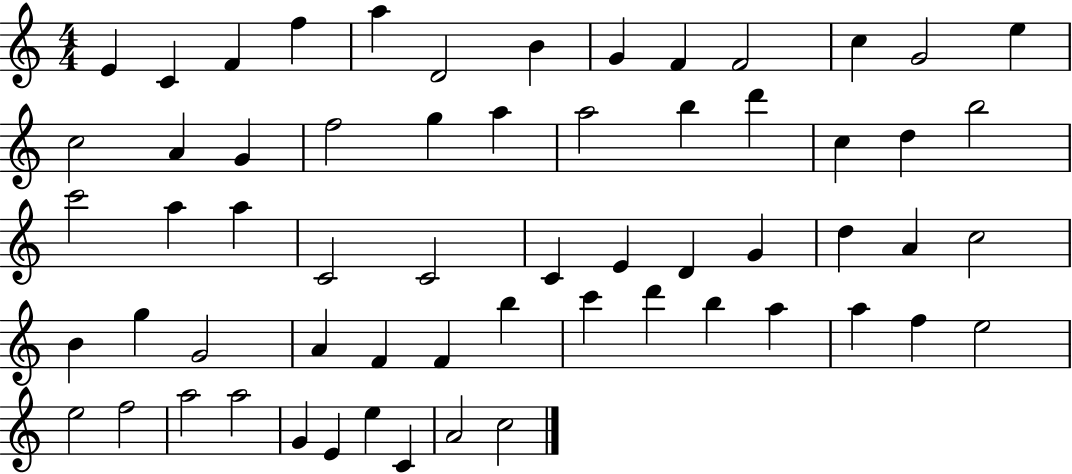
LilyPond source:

{
  \clef treble
  \numericTimeSignature
  \time 4/4
  \key c \major
  e'4 c'4 f'4 f''4 | a''4 d'2 b'4 | g'4 f'4 f'2 | c''4 g'2 e''4 | \break c''2 a'4 g'4 | f''2 g''4 a''4 | a''2 b''4 d'''4 | c''4 d''4 b''2 | \break c'''2 a''4 a''4 | c'2 c'2 | c'4 e'4 d'4 g'4 | d''4 a'4 c''2 | \break b'4 g''4 g'2 | a'4 f'4 f'4 b''4 | c'''4 d'''4 b''4 a''4 | a''4 f''4 e''2 | \break e''2 f''2 | a''2 a''2 | g'4 e'4 e''4 c'4 | a'2 c''2 | \break \bar "|."
}